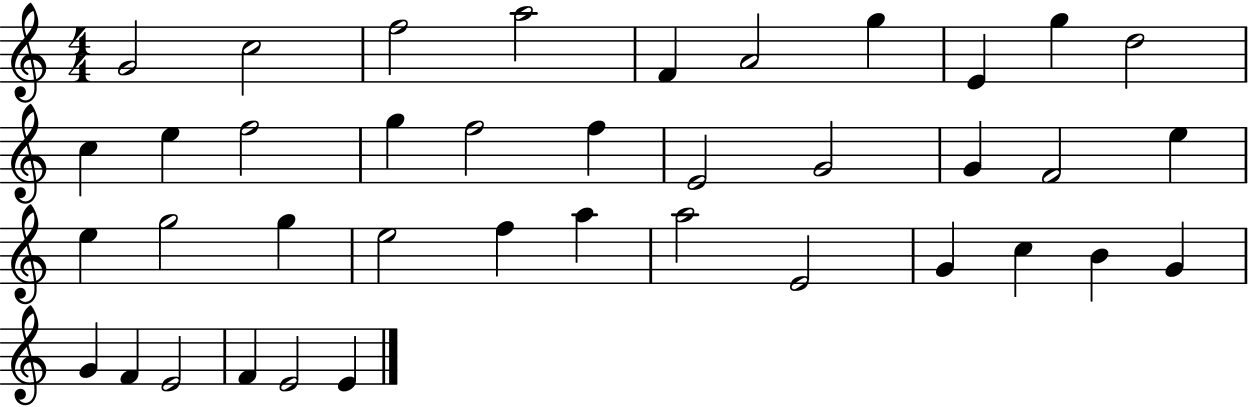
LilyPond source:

{
  \clef treble
  \numericTimeSignature
  \time 4/4
  \key c \major
  g'2 c''2 | f''2 a''2 | f'4 a'2 g''4 | e'4 g''4 d''2 | \break c''4 e''4 f''2 | g''4 f''2 f''4 | e'2 g'2 | g'4 f'2 e''4 | \break e''4 g''2 g''4 | e''2 f''4 a''4 | a''2 e'2 | g'4 c''4 b'4 g'4 | \break g'4 f'4 e'2 | f'4 e'2 e'4 | \bar "|."
}